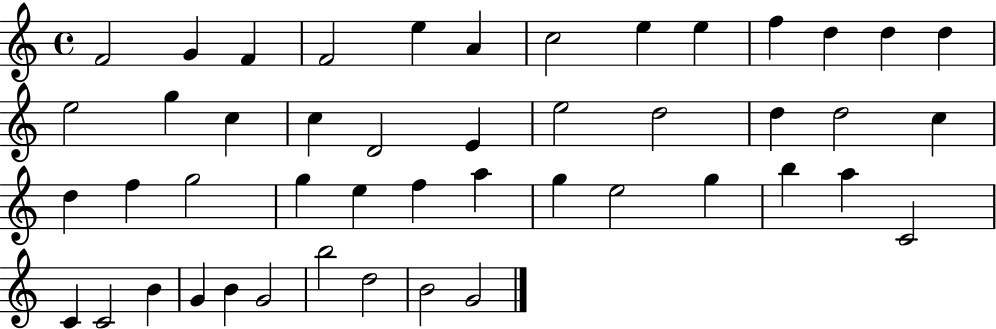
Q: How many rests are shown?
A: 0